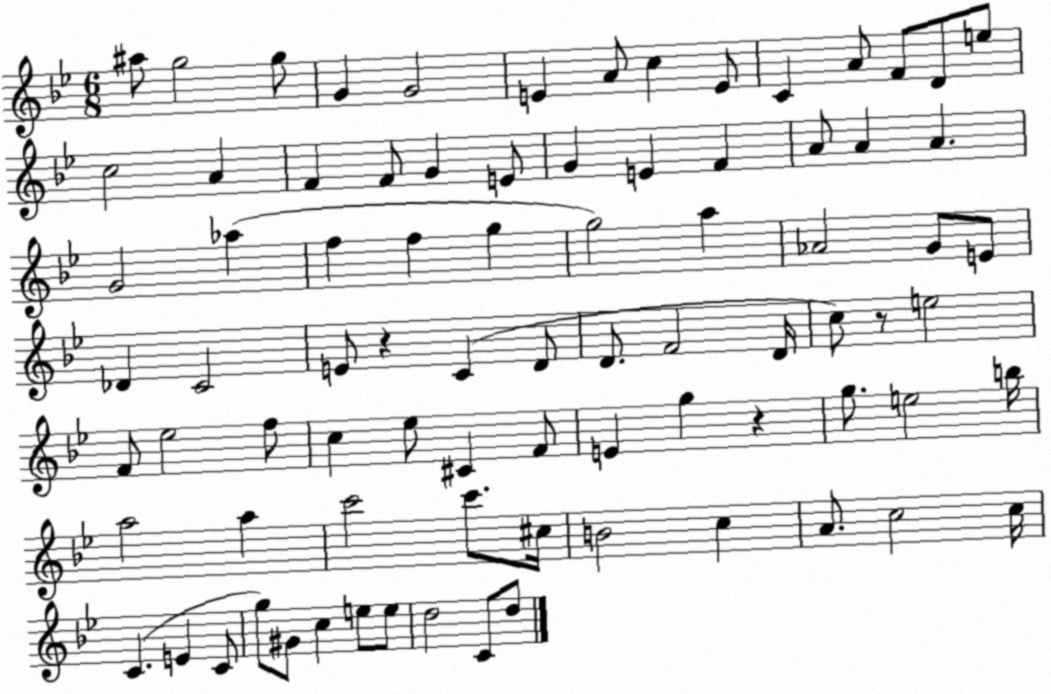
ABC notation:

X:1
T:
M:6/8
L:1/8
K:Bb
^a g4 g | G2 G4 | =E2 A c2 =E | C2 A F D =e |
c4 A2 | F2 F G2 =E | G2 =E2 F2 | A A2 A3 |
G4 (_a2 | f2 f2 g2 | g4) a2 | _A4 G =E |
_D2 C4 | =E z2 (C2 D | D3/2 F4 D/2 | c) z =e4 |
F e4 f | c2 e ^C2 F | =E2 g2 z2 | g3/2 =e4 =b/2 |
a4 a2 | c'4 c'3/2 ^c/2 | =B4 c2 | A3/2 c4 c/2 |
(C3 =E2 C | g) ^G c2 =e =e | d4 C d |]